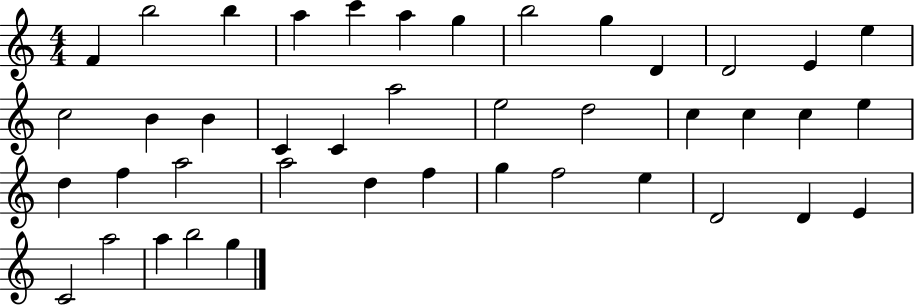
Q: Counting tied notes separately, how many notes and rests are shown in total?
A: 42